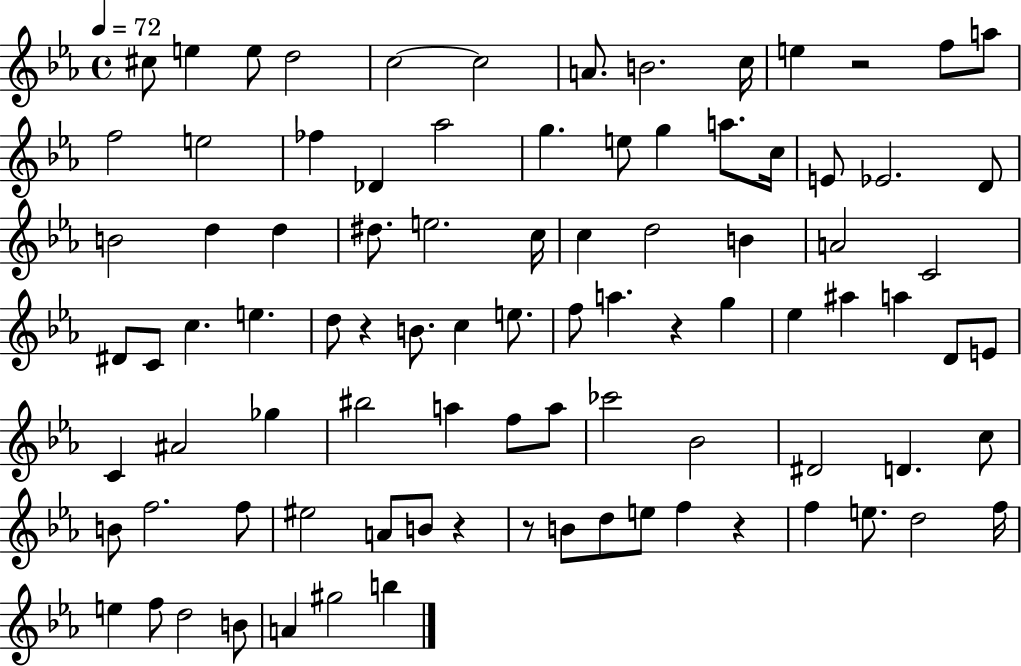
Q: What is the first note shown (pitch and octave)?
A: C#5